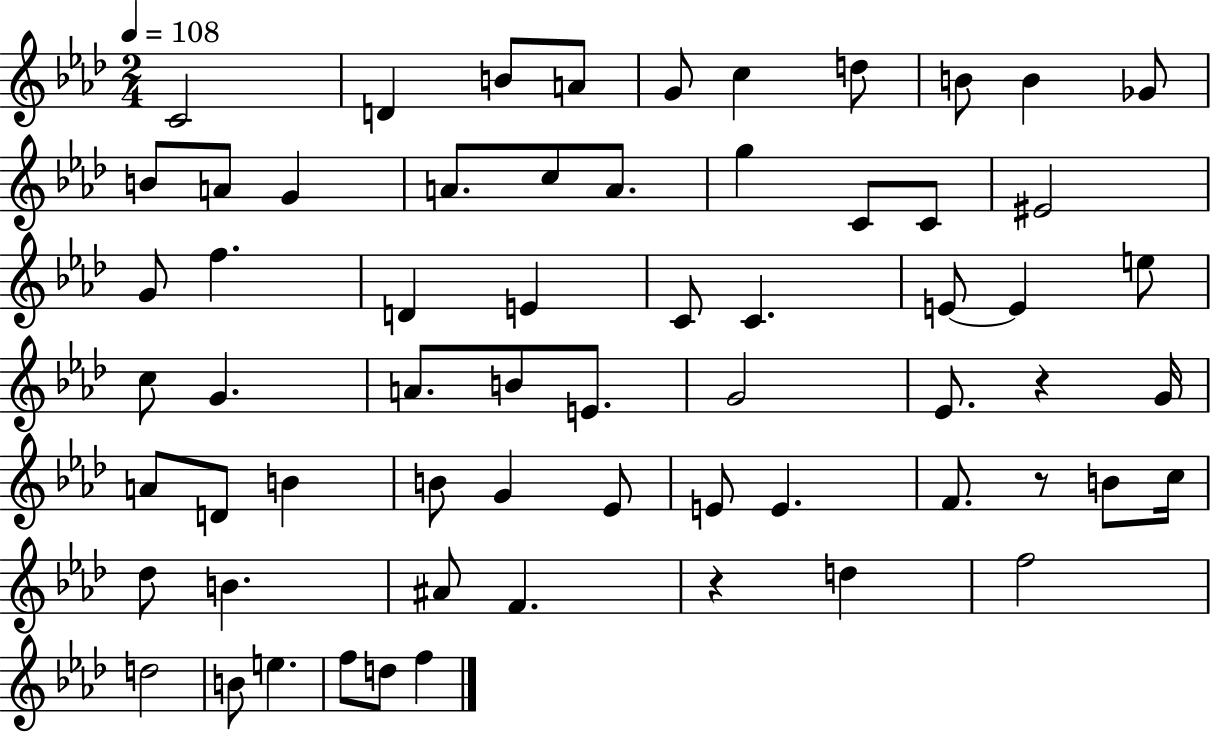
C4/h D4/q B4/e A4/e G4/e C5/q D5/e B4/e B4/q Gb4/e B4/e A4/e G4/q A4/e. C5/e A4/e. G5/q C4/e C4/e E#4/h G4/e F5/q. D4/q E4/q C4/e C4/q. E4/e E4/q E5/e C5/e G4/q. A4/e. B4/e E4/e. G4/h Eb4/e. R/q G4/s A4/e D4/e B4/q B4/e G4/q Eb4/e E4/e E4/q. F4/e. R/e B4/e C5/s Db5/e B4/q. A#4/e F4/q. R/q D5/q F5/h D5/h B4/e E5/q. F5/e D5/e F5/q